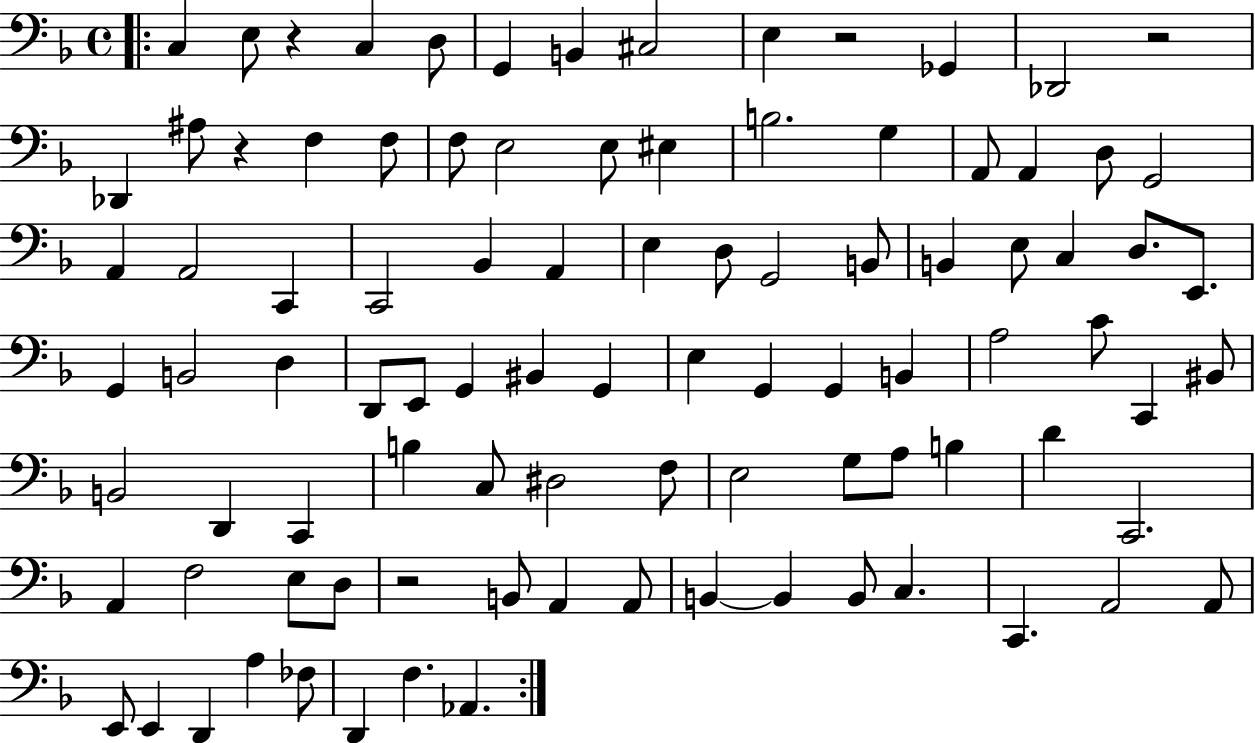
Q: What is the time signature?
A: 4/4